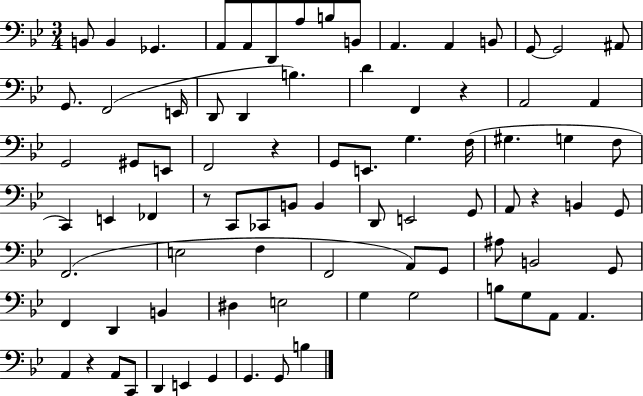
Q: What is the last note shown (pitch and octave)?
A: B3